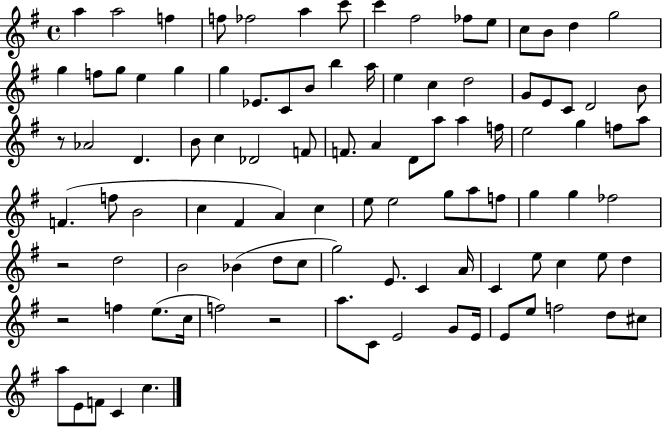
X:1
T:
M:C
L:1/8
K:G
a2 a4 =f2 | =f _f4 a2 c' | c'2 f4 _f e | c B d2 g4 |
g2 =f g e2 g2 | g2 _E3/2 C B b2 a/2 | e2 c2 d4 | G E C D4 B |
z _A4 D3 | B c2 _D4 =F | =F3/2 A2 D a a2 =f/2 | e4 g2 =f a |
(=F3 =f B4 | c2 F2 A2) c2 | e e4 g a =f | g2 g2 _f4 |
z4 d4 | B4 (_B2 d c | g4) E3/2 C2 A/2 | C2 e c2 e d2 |
z4 =f2 (e3/2 c/2 | =f4) z4 | a3/2 C E4 G E/2 | E e =f4 d ^c |
a E =F C2 c3 |]